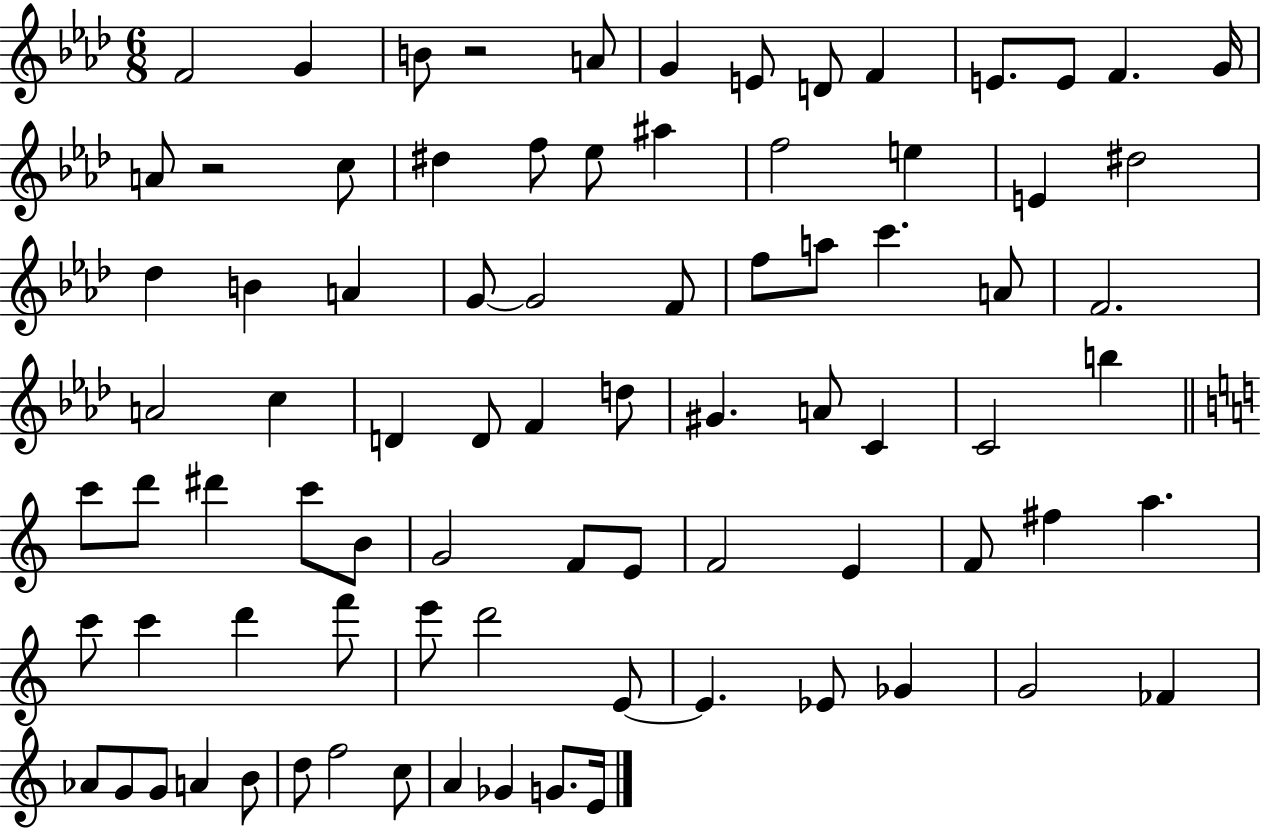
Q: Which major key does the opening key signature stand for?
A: Ab major